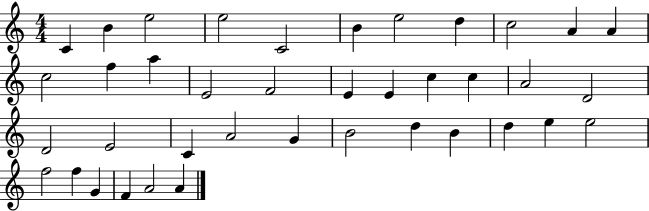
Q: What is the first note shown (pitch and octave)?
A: C4